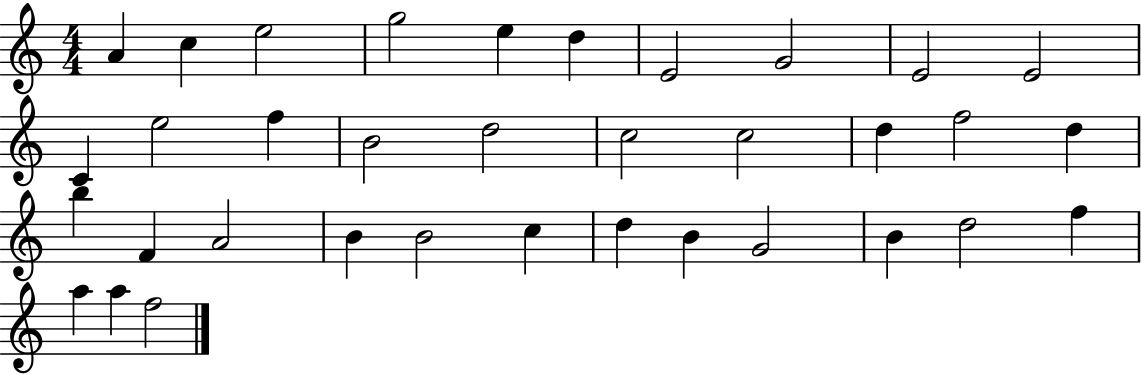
X:1
T:
M:4/4
L:1/8
K:C
A2 c2 e4 | g4 e2 d2 | E4 G4 | E4 E4 |
C2 e4 f2 | B4 d4 | c4 c4 | d2 f4 d2 |
b2 F2 A4 | B2 B4 c2 | d2 B2 G4 | B2 d4 f2 |
a2 a2 f4 |]